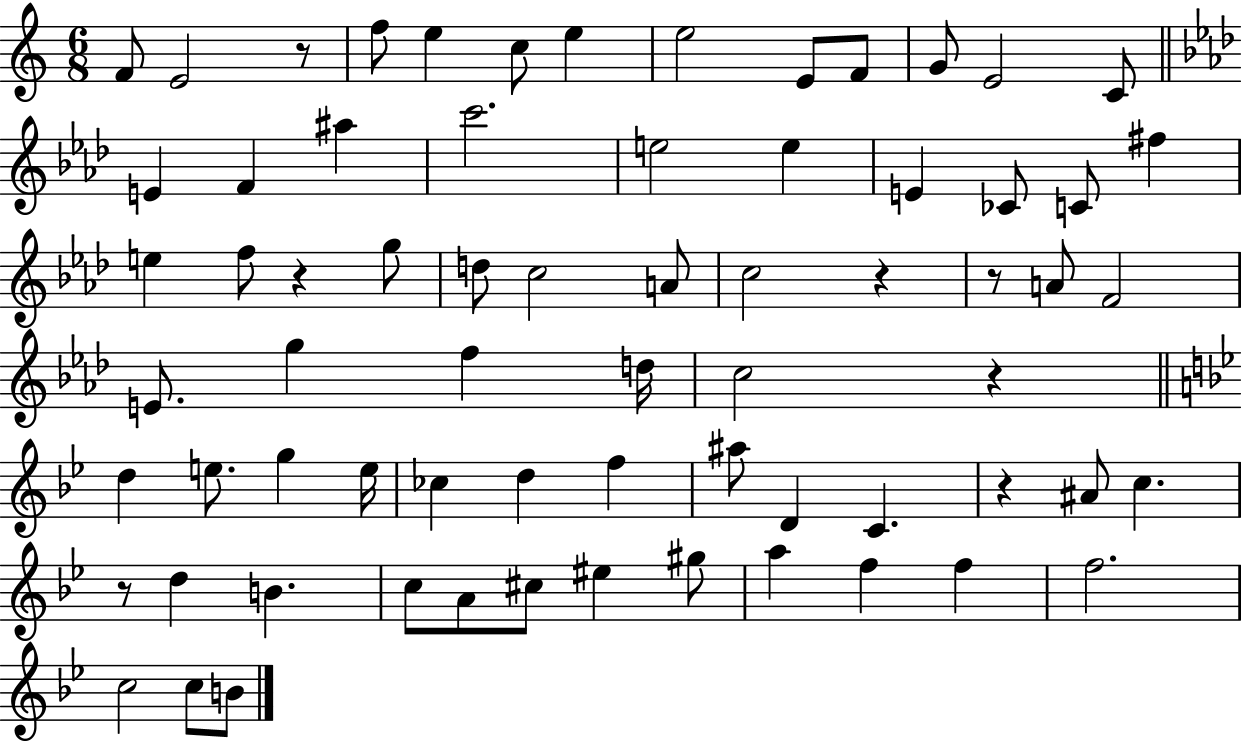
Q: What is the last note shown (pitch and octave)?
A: B4